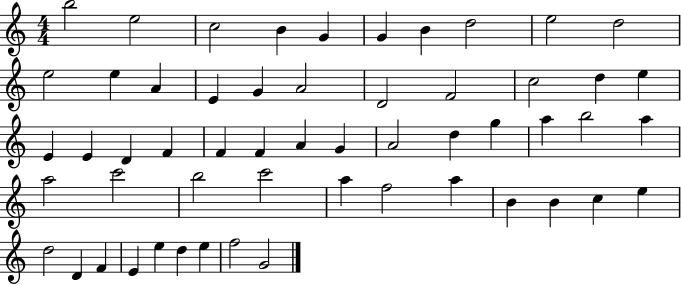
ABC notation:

X:1
T:
M:4/4
L:1/8
K:C
b4 e4 | c4 B2 G2 | G2 B2 d4 | e4 d4 |
e4 e2 A2 | E2 G2 A4 | D4 F4 | c4 d2 e2 |
E2 E2 D2 F2 | F2 F2 A2 G2 | A4 d2 g2 | a2 b4 a2 |
a4 c'4 | b4 c'4 | a2 f4 a2 | B2 B2 c2 e2 |
d4 D2 F2 | E2 e2 d2 e2 | f4 G4 |]